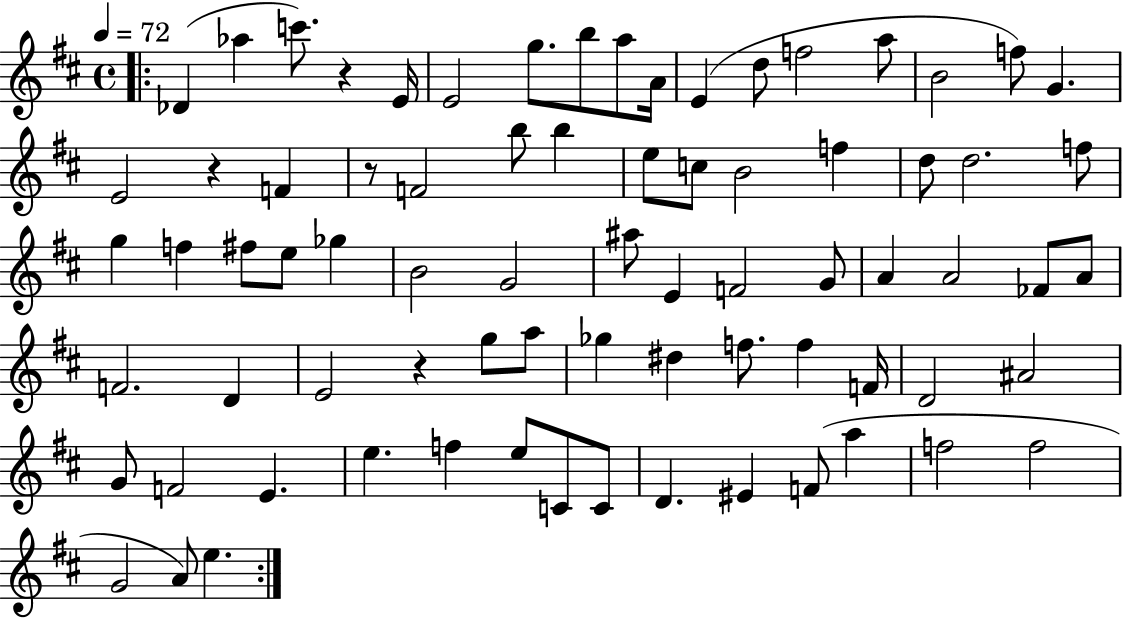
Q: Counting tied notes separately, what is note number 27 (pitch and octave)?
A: D5